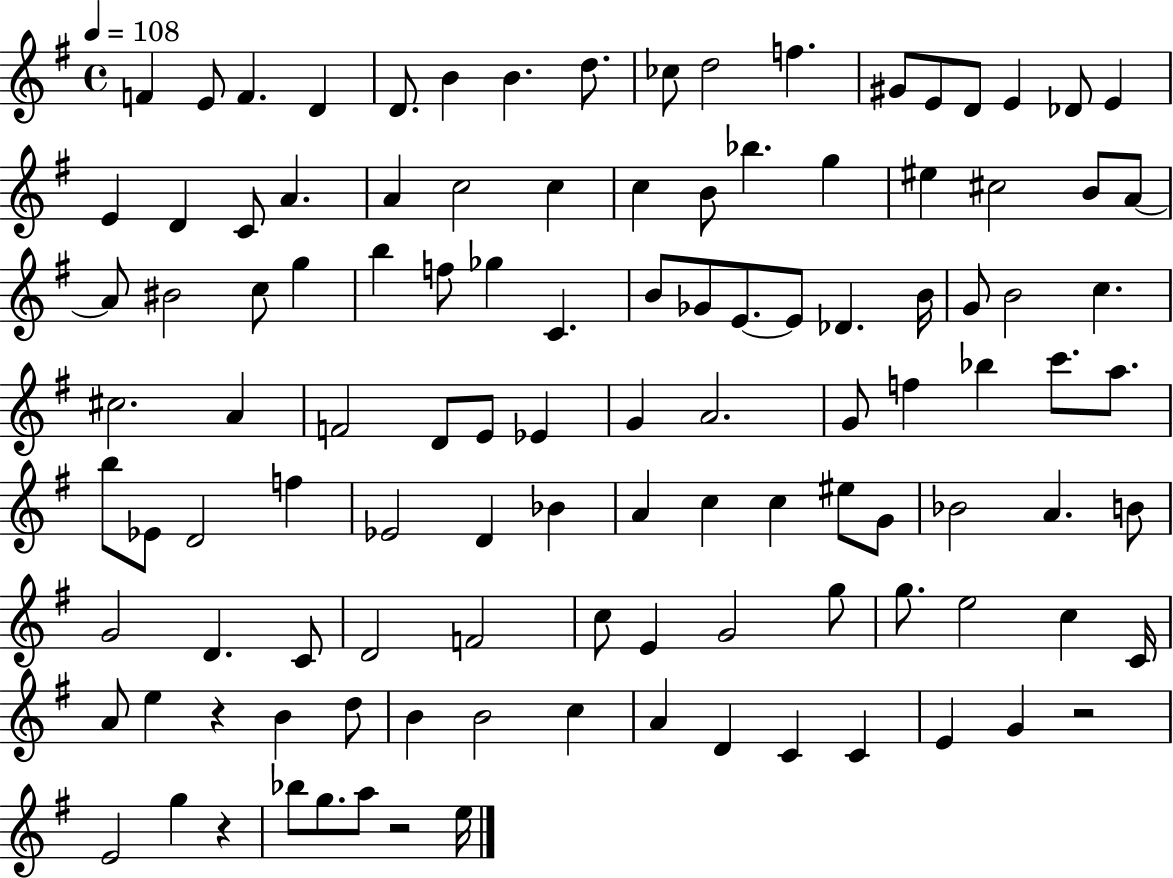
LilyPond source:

{
  \clef treble
  \time 4/4
  \defaultTimeSignature
  \key g \major
  \tempo 4 = 108
  f'4 e'8 f'4. d'4 | d'8. b'4 b'4. d''8. | ces''8 d''2 f''4. | gis'8 e'8 d'8 e'4 des'8 e'4 | \break e'4 d'4 c'8 a'4. | a'4 c''2 c''4 | c''4 b'8 bes''4. g''4 | eis''4 cis''2 b'8 a'8~ | \break a'8 bis'2 c''8 g''4 | b''4 f''8 ges''4 c'4. | b'8 ges'8 e'8.~ e'8 des'4. b'16 | g'8 b'2 c''4. | \break cis''2. a'4 | f'2 d'8 e'8 ees'4 | g'4 a'2. | g'8 f''4 bes''4 c'''8. a''8. | \break b''8 ees'8 d'2 f''4 | ees'2 d'4 bes'4 | a'4 c''4 c''4 eis''8 g'8 | bes'2 a'4. b'8 | \break g'2 d'4. c'8 | d'2 f'2 | c''8 e'4 g'2 g''8 | g''8. e''2 c''4 c'16 | \break a'8 e''4 r4 b'4 d''8 | b'4 b'2 c''4 | a'4 d'4 c'4 c'4 | e'4 g'4 r2 | \break e'2 g''4 r4 | bes''8 g''8. a''8 r2 e''16 | \bar "|."
}